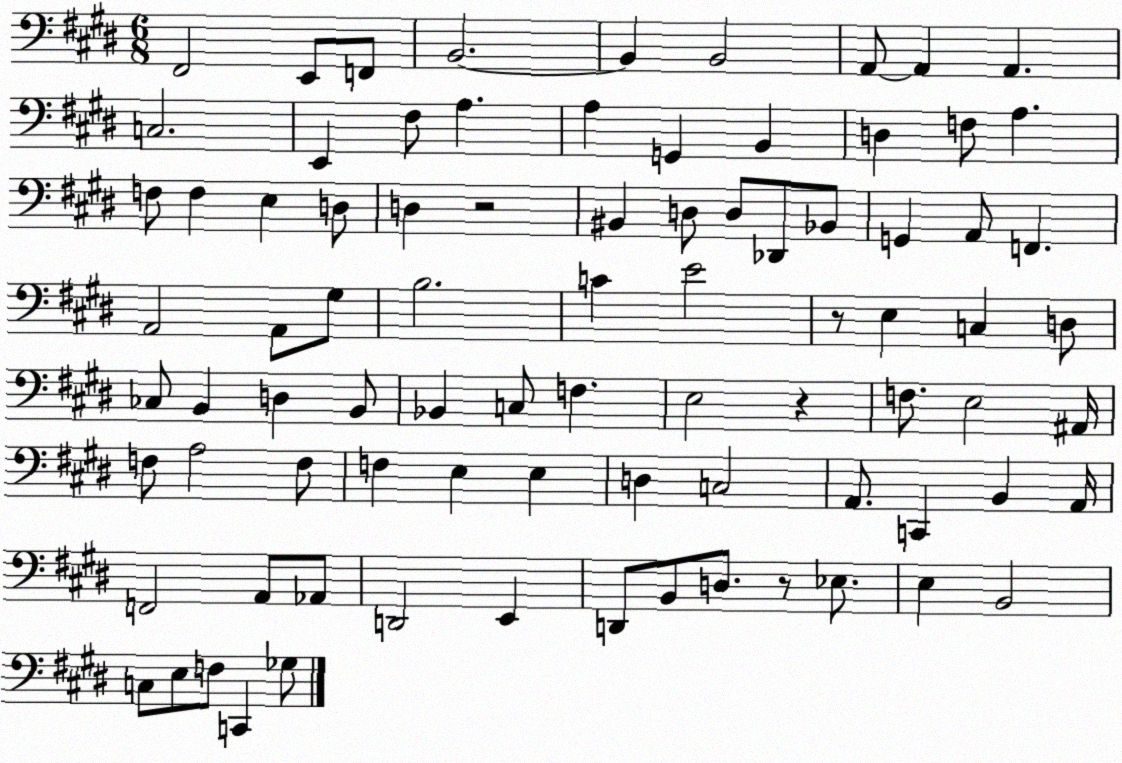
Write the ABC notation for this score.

X:1
T:
M:6/8
L:1/8
K:E clef=bass
F,,4 E,, =F,, | B,,6- | B,,2 B,,4 | A,,- A,,2 A,,3 |
=C,6 | E,,2 F, A,3 | A,2 =G,,2 B,,2 | =D,2 =F, A,3 |
=F, =F,2 E,2 =D, | =D,2 z4 | ^B,,2 =D, =D, _D,, _B,, | =G,,2 A,, =F,,3 |
A,,4 A,, G, | B,6 | =C2 E4 | z E,2 =C,2 =D, |
_C, B,,2 =D,2 B,, | _B,,2 =C, =F,3 | E,4 z2 | =F,3/2 E,4 ^A,,/2 |
=F, A,4 =F, | =F,2 E,2 E,2 | =D,2 =C,4 | A,,3/2 =C,,2 B,,2 A,,/2 |
=F,,4 A,, _A,, | =D,,4 E,,2 | =D,, B,, =D,3/2 z _E,3/2 | E,2 B,,4 |
=C, E, =F, =C,,2 _G, |]